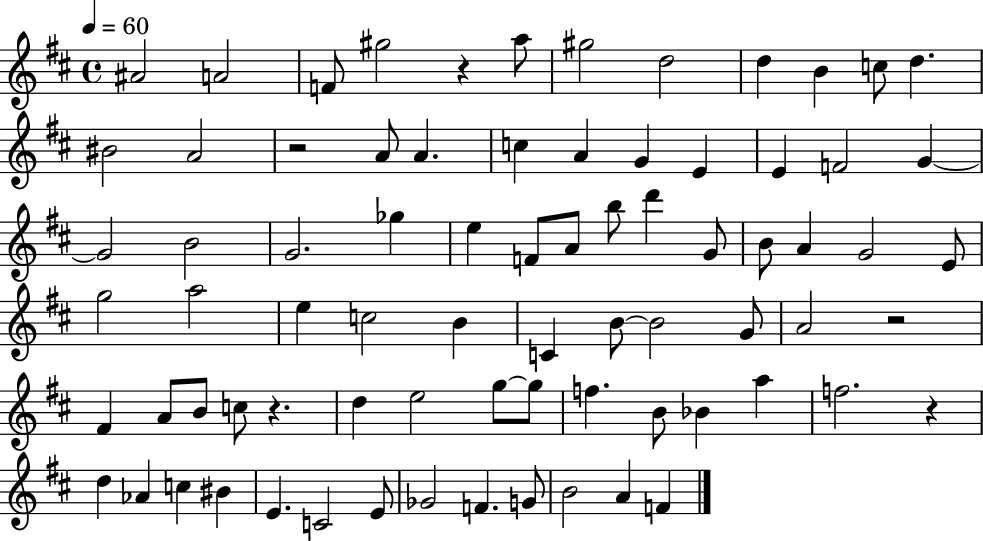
{
  \clef treble
  \time 4/4
  \defaultTimeSignature
  \key d \major
  \tempo 4 = 60
  ais'2 a'2 | f'8 gis''2 r4 a''8 | gis''2 d''2 | d''4 b'4 c''8 d''4. | \break bis'2 a'2 | r2 a'8 a'4. | c''4 a'4 g'4 e'4 | e'4 f'2 g'4~ | \break g'2 b'2 | g'2. ges''4 | e''4 f'8 a'8 b''8 d'''4 g'8 | b'8 a'4 g'2 e'8 | \break g''2 a''2 | e''4 c''2 b'4 | c'4 b'8~ b'2 g'8 | a'2 r2 | \break fis'4 a'8 b'8 c''8 r4. | d''4 e''2 g''8~ g''8 | f''4. b'8 bes'4 a''4 | f''2. r4 | \break d''4 aes'4 c''4 bis'4 | e'4. c'2 e'8 | ges'2 f'4. g'8 | b'2 a'4 f'4 | \break \bar "|."
}